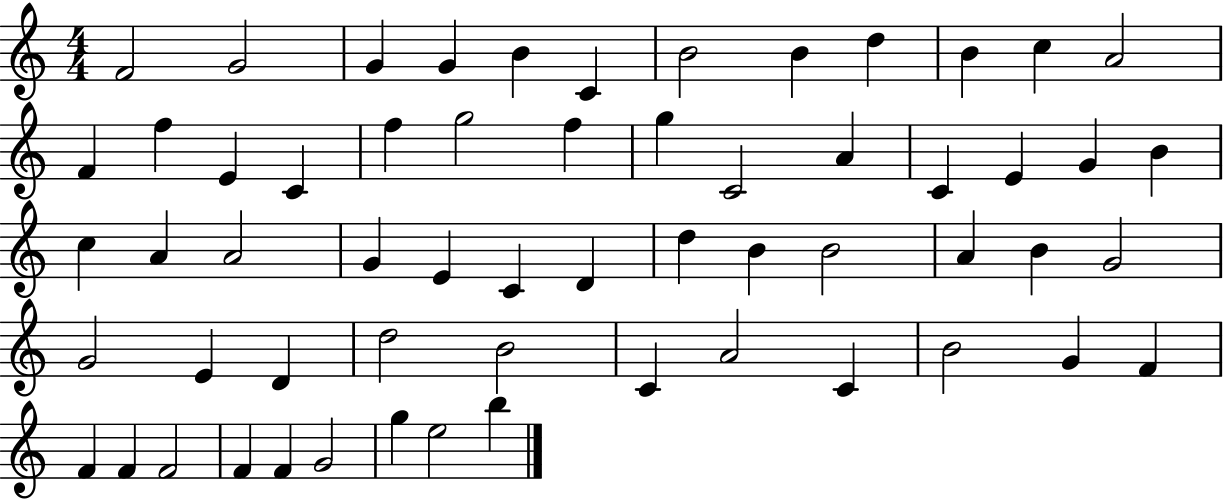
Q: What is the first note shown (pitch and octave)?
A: F4